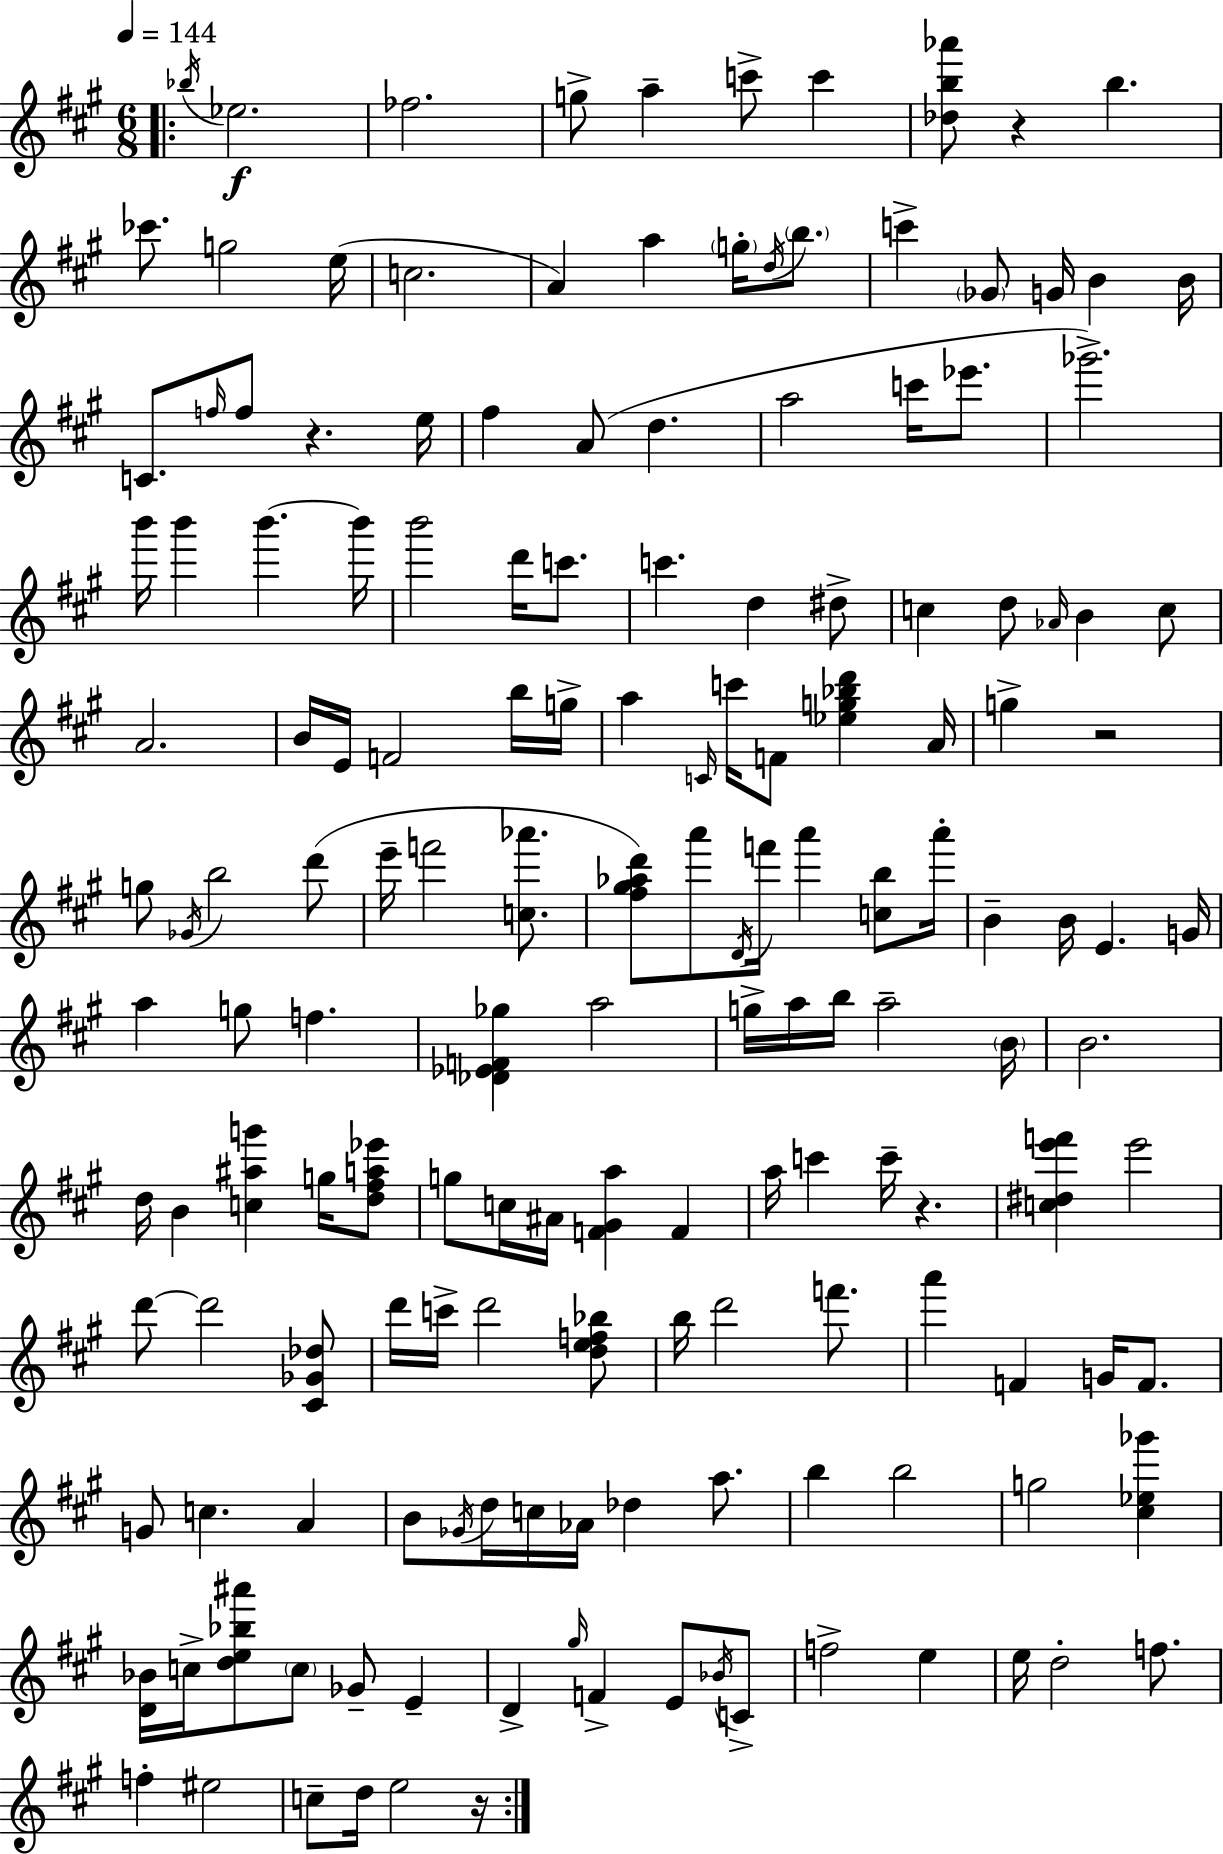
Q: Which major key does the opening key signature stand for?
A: A major